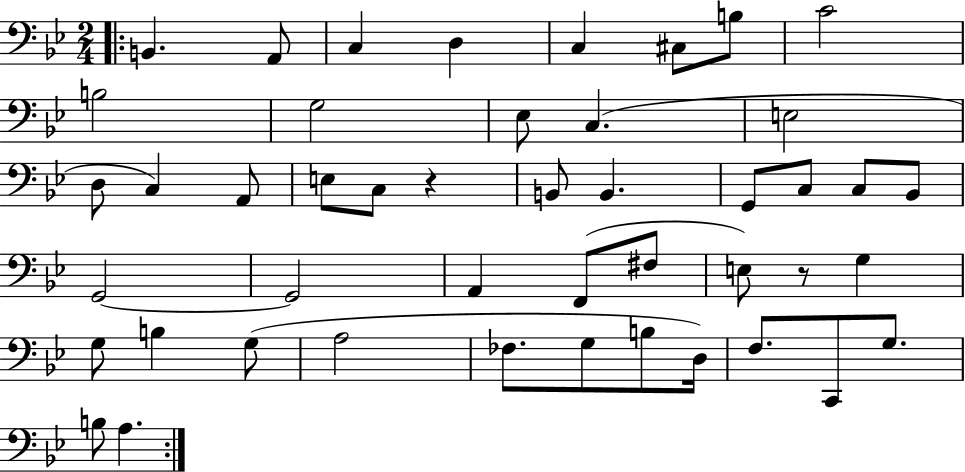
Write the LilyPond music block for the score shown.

{
  \clef bass
  \numericTimeSignature
  \time 2/4
  \key bes \major
  \repeat volta 2 { \bar ".|:" b,4. a,8 | c4 d4 | c4 cis8 b8 | c'2 | \break b2 | g2 | ees8 c4.( | e2 | \break d8 c4) a,8 | e8 c8 r4 | b,8 b,4. | g,8 c8 c8 bes,8 | \break g,2~ | g,2 | a,4 f,8( fis8 | e8) r8 g4 | \break g8 b4 g8( | a2 | fes8. g8 b8 d16) | f8. c,8 g8. | \break b8 a4. | }
}